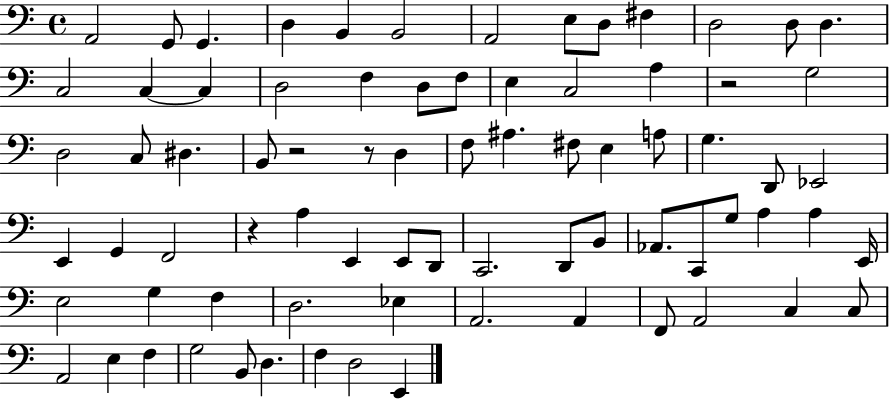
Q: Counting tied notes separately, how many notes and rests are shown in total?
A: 77